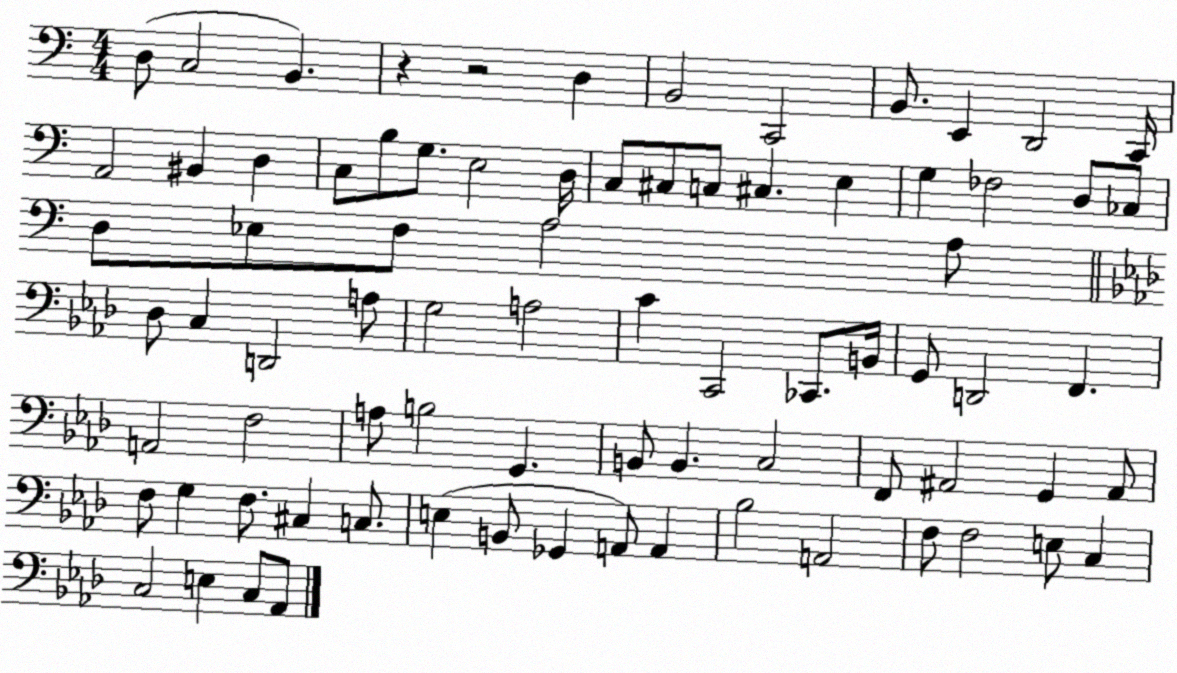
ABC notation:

X:1
T:
M:4/4
L:1/8
K:C clef=bass
(D, C,4 B,,3) | z2 z4 D,2 | B,,4 C,,4 | B,,3/2 E,,2 D,,4 C,,/2 |
A,,4 ^B,,2 D,2 | C, B, G,3/2 E,4 D,/2 | C, ^C, =C, ^C,3 E,2 | G,2 _F,4 D, _C, |
D, _E, F, A,4 A, ||
K:Ab clef=bass
D, C,2 =D,,4 =A, | G,4 =A,4 | C2 C,,4 _C,,3/2 =B,,/2 | G,, =D,,4 F,,3 |
=A,,4 F,4 | =A, =B,4 G,,3 | =B,, =B,,3 C,4 | F,, ^A,,4 G,,2 ^A,, |
F, G,2 F,3/2 ^C,2 =C,3/2 | (=E,2 =B,, _G,,2 =A,,) =A,,2 | B,4 =A,,4 | F, F,4 =E, C,2 |
C,4 =E,2 C, A,, |]